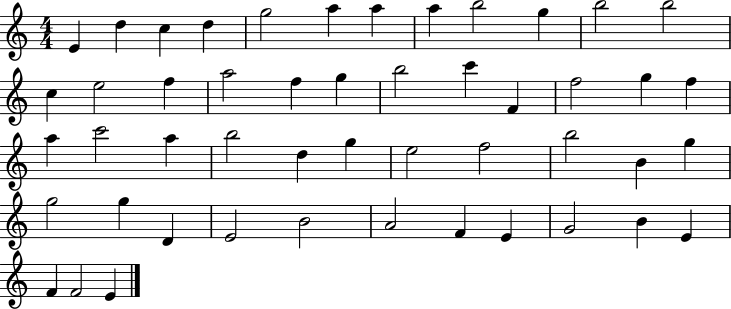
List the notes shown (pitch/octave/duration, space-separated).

E4/q D5/q C5/q D5/q G5/h A5/q A5/q A5/q B5/h G5/q B5/h B5/h C5/q E5/h F5/q A5/h F5/q G5/q B5/h C6/q F4/q F5/h G5/q F5/q A5/q C6/h A5/q B5/h D5/q G5/q E5/h F5/h B5/h B4/q G5/q G5/h G5/q D4/q E4/h B4/h A4/h F4/q E4/q G4/h B4/q E4/q F4/q F4/h E4/q